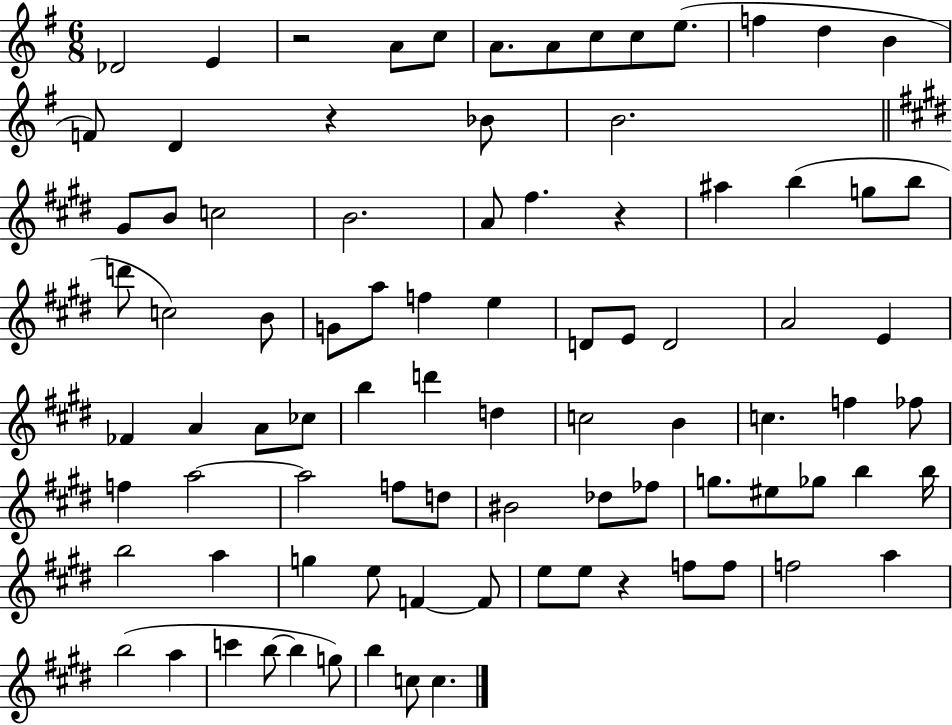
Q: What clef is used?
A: treble